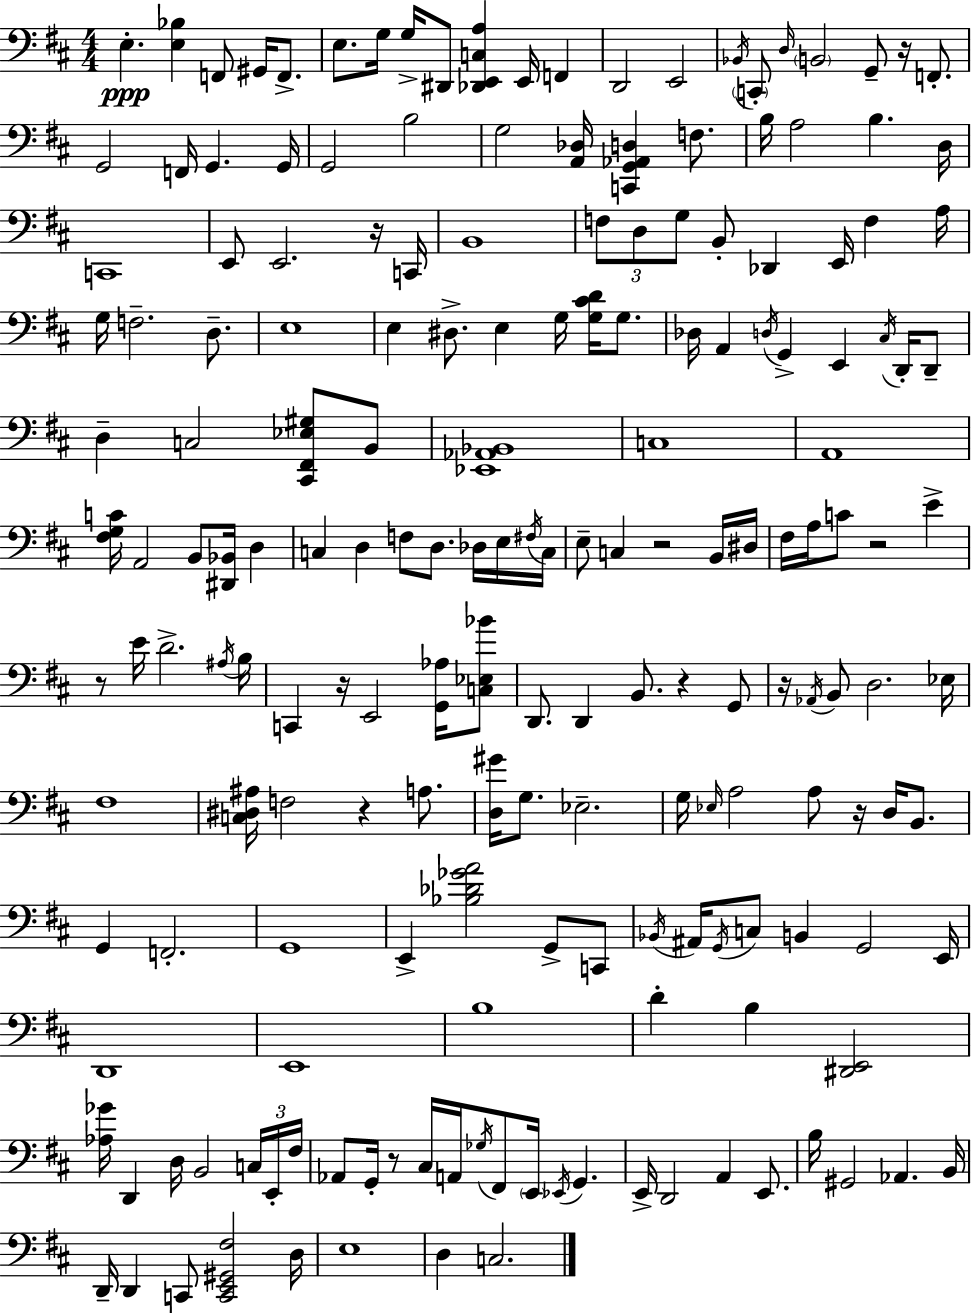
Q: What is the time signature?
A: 4/4